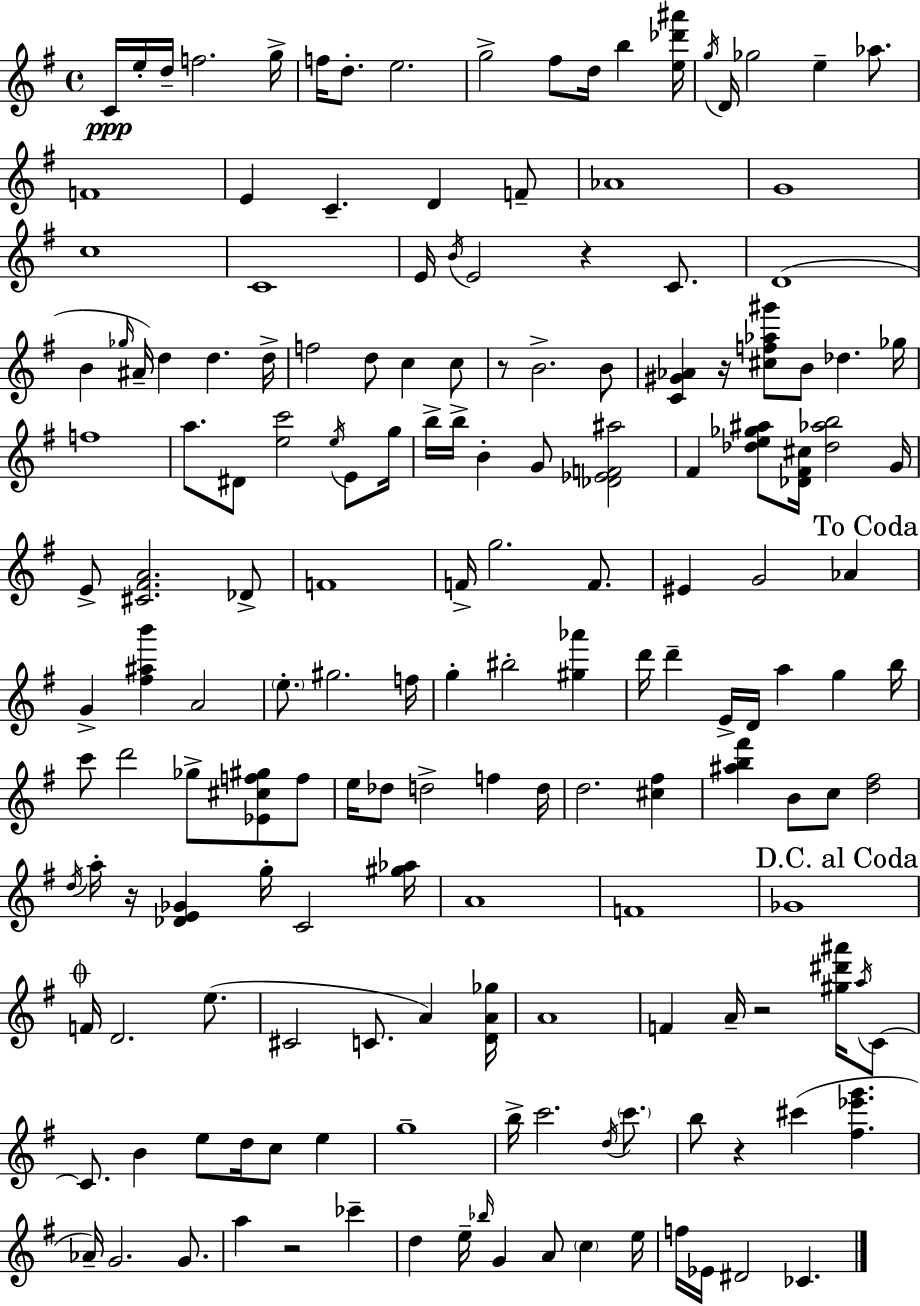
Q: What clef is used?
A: treble